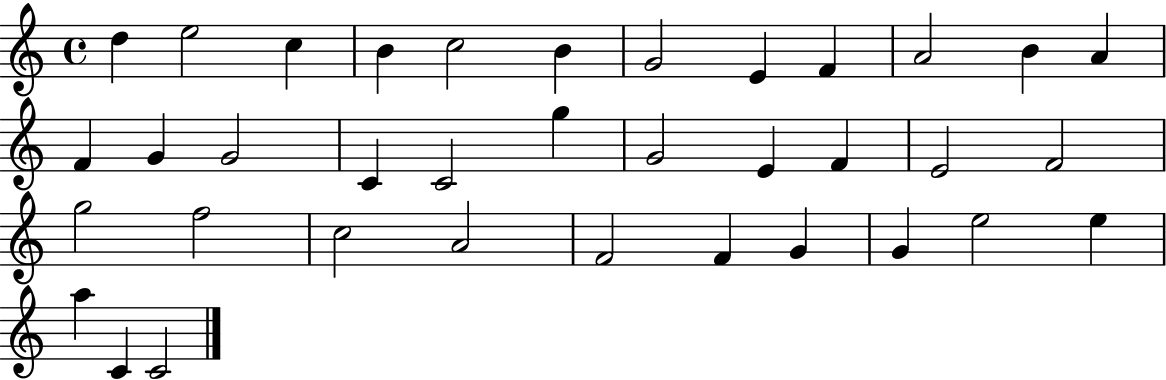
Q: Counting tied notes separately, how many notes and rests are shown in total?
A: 36